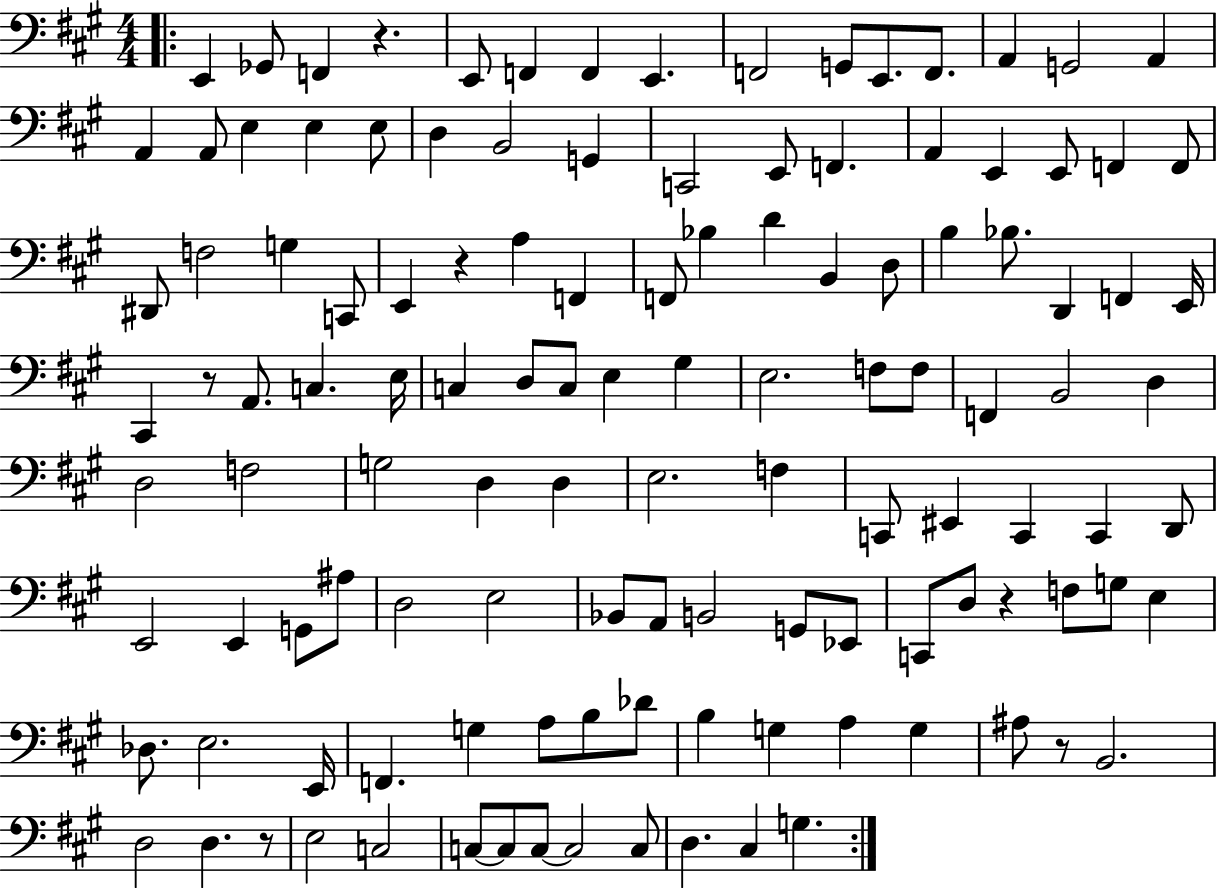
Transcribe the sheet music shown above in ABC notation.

X:1
T:
M:4/4
L:1/8
K:A clef=bass
|: E,,2 _G,, =F,,2 z3 | E,, =F,,2 =F,,2 E,,3 | =F,,4 =G,, E,,3/2 =F,,3/2 | A,,2 =G,,4 A,,2 |
A,,2 A,, E,2 E,2 E, | D,2 B,,4 =G,,2 | =C,,4 E,, =F,,3 | A,,2 E,,2 E,, =F,,2 =F,, |
^D,, =F,4 =G,2 =C,, | E,,2 z2 A,2 =F,,2 | =F,, _B,2 D2 =B,,2 D, | B,2 _B,3/2 D,,2 =F,,2 E,,/2 |
C,,2 z A,,3/2 =C,3 E,/2 | =C,2 D, =C, E,2 G,2 | E,6 =F, =F, | =F,,2 B,,4 D,2 |
D,4 =F,4 | =G,4 D,2 D,2 | E,6 =F,2 | =C,, ^E,,2 =C,,2 =C,,2 D,, |
E,,4 E,,2 =G,, ^A, | D,4 E,4 | _B,, A,, =B,,4 =G,, _E,, | =C,, D, z2 =F, =G, E,2 |
_D,3/2 E,6 E,,/2 | =F,,3 =G,2 A, B, _D | B,2 =G,2 A,2 =G,2 | ^A, z B,,6 |
D,4 D,3 z | E,4 =C,4 | =C,- =C, =C,- =C,4 =C, | D,3 C,2 =G,3 :|